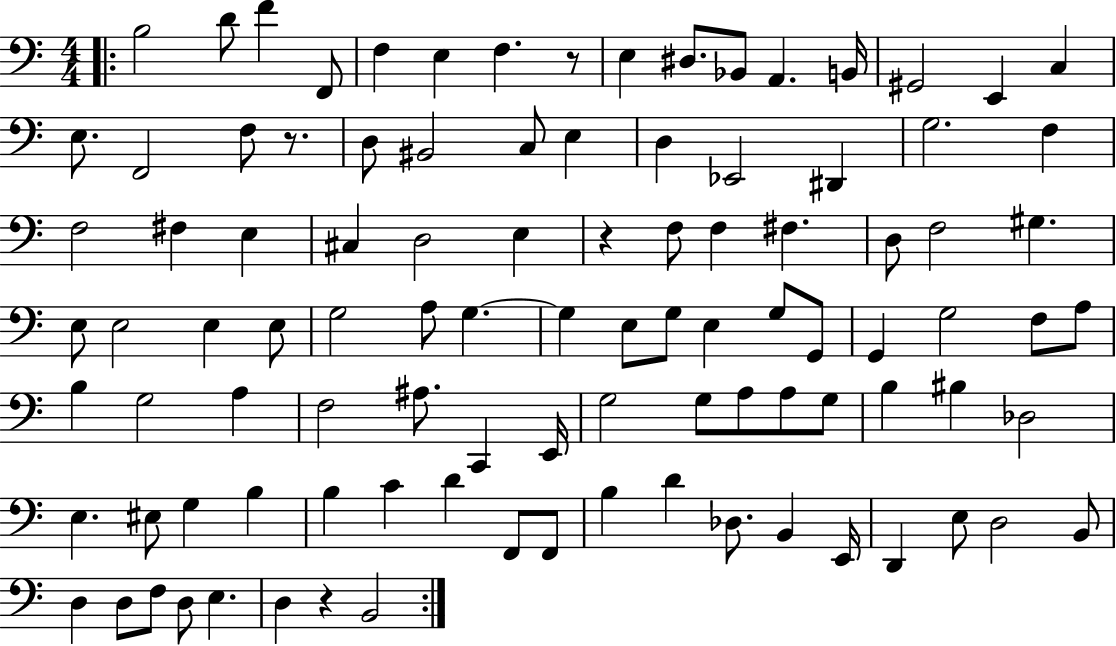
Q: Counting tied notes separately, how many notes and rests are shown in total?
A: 100